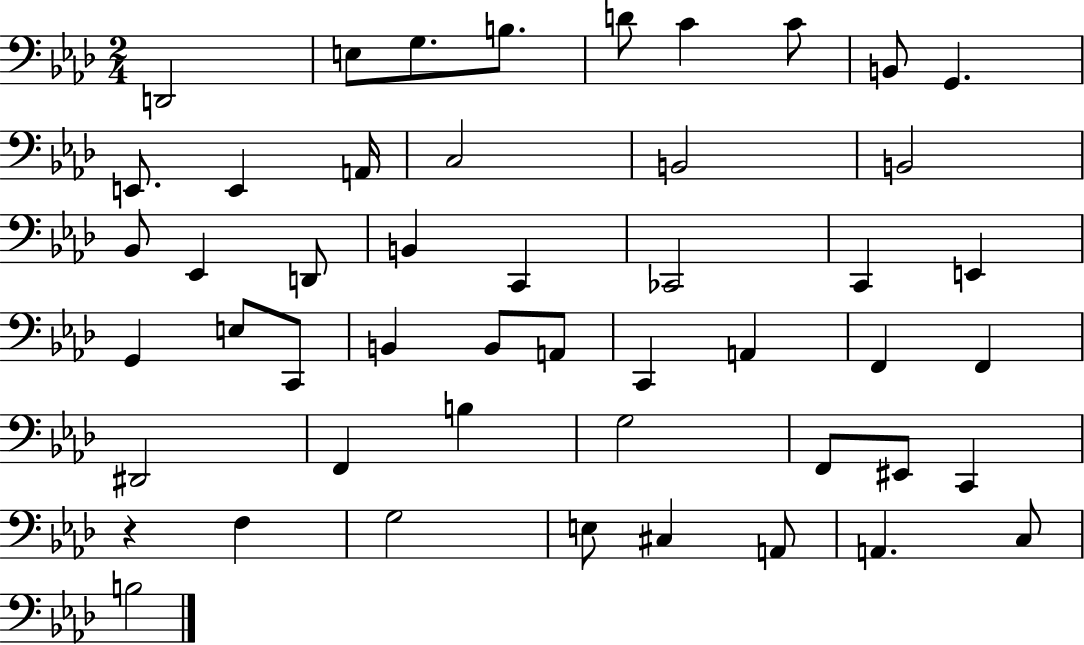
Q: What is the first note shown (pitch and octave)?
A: D2